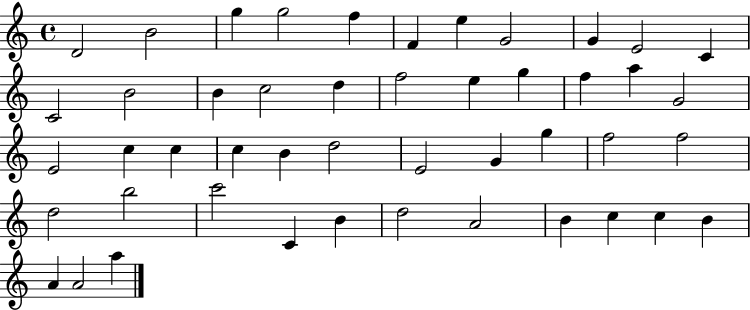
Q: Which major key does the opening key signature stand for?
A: C major